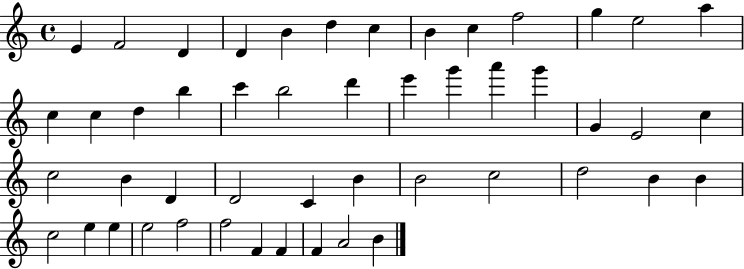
E4/q F4/h D4/q D4/q B4/q D5/q C5/q B4/q C5/q F5/h G5/q E5/h A5/q C5/q C5/q D5/q B5/q C6/q B5/h D6/q E6/q G6/q A6/q G6/q G4/q E4/h C5/q C5/h B4/q D4/q D4/h C4/q B4/q B4/h C5/h D5/h B4/q B4/q C5/h E5/q E5/q E5/h F5/h F5/h F4/q F4/q F4/q A4/h B4/q